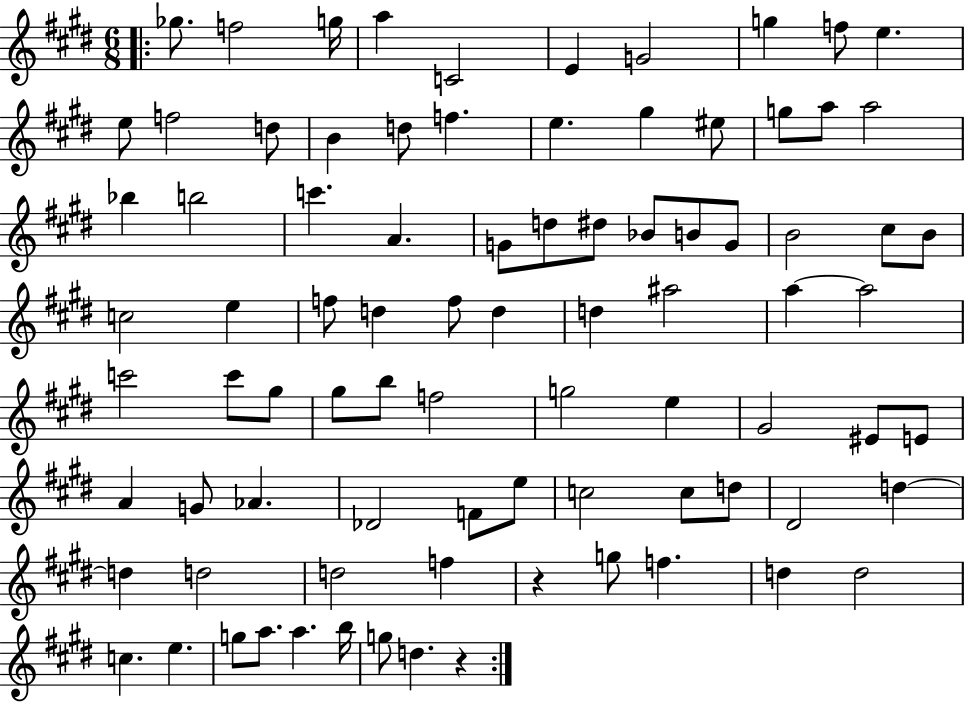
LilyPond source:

{
  \clef treble
  \numericTimeSignature
  \time 6/8
  \key e \major
  \repeat volta 2 { \bar ".|:" ges''8. f''2 g''16 | a''4 c'2 | e'4 g'2 | g''4 f''8 e''4. | \break e''8 f''2 d''8 | b'4 d''8 f''4. | e''4. gis''4 eis''8 | g''8 a''8 a''2 | \break bes''4 b''2 | c'''4. a'4. | g'8 d''8 dis''8 bes'8 b'8 g'8 | b'2 cis''8 b'8 | \break c''2 e''4 | f''8 d''4 f''8 d''4 | d''4 ais''2 | a''4~ a''2 | \break c'''2 c'''8 gis''8 | gis''8 b''8 f''2 | g''2 e''4 | gis'2 eis'8 e'8 | \break a'4 g'8 aes'4. | des'2 f'8 e''8 | c''2 c''8 d''8 | dis'2 d''4~ | \break d''4 d''2 | d''2 f''4 | r4 g''8 f''4. | d''4 d''2 | \break c''4. e''4. | g''8 a''8. a''4. b''16 | g''8 d''4. r4 | }
}